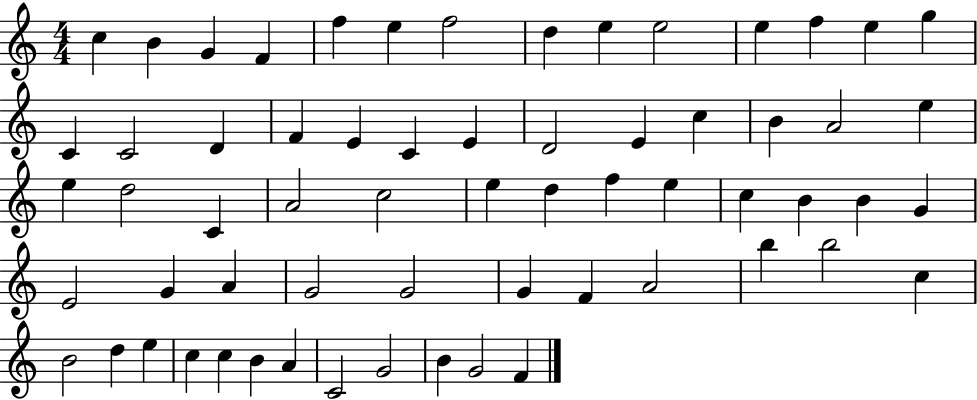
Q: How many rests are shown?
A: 0